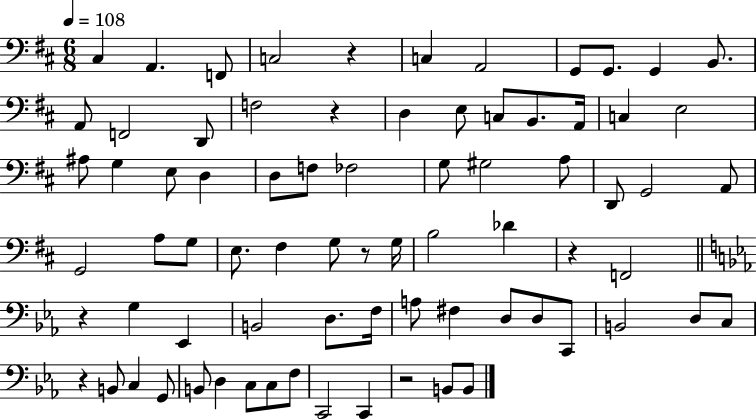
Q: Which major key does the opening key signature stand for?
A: D major